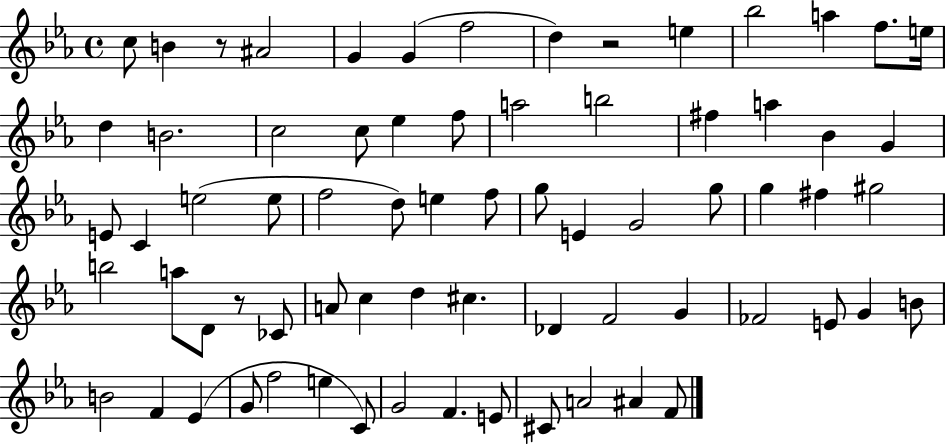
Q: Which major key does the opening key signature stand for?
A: Eb major